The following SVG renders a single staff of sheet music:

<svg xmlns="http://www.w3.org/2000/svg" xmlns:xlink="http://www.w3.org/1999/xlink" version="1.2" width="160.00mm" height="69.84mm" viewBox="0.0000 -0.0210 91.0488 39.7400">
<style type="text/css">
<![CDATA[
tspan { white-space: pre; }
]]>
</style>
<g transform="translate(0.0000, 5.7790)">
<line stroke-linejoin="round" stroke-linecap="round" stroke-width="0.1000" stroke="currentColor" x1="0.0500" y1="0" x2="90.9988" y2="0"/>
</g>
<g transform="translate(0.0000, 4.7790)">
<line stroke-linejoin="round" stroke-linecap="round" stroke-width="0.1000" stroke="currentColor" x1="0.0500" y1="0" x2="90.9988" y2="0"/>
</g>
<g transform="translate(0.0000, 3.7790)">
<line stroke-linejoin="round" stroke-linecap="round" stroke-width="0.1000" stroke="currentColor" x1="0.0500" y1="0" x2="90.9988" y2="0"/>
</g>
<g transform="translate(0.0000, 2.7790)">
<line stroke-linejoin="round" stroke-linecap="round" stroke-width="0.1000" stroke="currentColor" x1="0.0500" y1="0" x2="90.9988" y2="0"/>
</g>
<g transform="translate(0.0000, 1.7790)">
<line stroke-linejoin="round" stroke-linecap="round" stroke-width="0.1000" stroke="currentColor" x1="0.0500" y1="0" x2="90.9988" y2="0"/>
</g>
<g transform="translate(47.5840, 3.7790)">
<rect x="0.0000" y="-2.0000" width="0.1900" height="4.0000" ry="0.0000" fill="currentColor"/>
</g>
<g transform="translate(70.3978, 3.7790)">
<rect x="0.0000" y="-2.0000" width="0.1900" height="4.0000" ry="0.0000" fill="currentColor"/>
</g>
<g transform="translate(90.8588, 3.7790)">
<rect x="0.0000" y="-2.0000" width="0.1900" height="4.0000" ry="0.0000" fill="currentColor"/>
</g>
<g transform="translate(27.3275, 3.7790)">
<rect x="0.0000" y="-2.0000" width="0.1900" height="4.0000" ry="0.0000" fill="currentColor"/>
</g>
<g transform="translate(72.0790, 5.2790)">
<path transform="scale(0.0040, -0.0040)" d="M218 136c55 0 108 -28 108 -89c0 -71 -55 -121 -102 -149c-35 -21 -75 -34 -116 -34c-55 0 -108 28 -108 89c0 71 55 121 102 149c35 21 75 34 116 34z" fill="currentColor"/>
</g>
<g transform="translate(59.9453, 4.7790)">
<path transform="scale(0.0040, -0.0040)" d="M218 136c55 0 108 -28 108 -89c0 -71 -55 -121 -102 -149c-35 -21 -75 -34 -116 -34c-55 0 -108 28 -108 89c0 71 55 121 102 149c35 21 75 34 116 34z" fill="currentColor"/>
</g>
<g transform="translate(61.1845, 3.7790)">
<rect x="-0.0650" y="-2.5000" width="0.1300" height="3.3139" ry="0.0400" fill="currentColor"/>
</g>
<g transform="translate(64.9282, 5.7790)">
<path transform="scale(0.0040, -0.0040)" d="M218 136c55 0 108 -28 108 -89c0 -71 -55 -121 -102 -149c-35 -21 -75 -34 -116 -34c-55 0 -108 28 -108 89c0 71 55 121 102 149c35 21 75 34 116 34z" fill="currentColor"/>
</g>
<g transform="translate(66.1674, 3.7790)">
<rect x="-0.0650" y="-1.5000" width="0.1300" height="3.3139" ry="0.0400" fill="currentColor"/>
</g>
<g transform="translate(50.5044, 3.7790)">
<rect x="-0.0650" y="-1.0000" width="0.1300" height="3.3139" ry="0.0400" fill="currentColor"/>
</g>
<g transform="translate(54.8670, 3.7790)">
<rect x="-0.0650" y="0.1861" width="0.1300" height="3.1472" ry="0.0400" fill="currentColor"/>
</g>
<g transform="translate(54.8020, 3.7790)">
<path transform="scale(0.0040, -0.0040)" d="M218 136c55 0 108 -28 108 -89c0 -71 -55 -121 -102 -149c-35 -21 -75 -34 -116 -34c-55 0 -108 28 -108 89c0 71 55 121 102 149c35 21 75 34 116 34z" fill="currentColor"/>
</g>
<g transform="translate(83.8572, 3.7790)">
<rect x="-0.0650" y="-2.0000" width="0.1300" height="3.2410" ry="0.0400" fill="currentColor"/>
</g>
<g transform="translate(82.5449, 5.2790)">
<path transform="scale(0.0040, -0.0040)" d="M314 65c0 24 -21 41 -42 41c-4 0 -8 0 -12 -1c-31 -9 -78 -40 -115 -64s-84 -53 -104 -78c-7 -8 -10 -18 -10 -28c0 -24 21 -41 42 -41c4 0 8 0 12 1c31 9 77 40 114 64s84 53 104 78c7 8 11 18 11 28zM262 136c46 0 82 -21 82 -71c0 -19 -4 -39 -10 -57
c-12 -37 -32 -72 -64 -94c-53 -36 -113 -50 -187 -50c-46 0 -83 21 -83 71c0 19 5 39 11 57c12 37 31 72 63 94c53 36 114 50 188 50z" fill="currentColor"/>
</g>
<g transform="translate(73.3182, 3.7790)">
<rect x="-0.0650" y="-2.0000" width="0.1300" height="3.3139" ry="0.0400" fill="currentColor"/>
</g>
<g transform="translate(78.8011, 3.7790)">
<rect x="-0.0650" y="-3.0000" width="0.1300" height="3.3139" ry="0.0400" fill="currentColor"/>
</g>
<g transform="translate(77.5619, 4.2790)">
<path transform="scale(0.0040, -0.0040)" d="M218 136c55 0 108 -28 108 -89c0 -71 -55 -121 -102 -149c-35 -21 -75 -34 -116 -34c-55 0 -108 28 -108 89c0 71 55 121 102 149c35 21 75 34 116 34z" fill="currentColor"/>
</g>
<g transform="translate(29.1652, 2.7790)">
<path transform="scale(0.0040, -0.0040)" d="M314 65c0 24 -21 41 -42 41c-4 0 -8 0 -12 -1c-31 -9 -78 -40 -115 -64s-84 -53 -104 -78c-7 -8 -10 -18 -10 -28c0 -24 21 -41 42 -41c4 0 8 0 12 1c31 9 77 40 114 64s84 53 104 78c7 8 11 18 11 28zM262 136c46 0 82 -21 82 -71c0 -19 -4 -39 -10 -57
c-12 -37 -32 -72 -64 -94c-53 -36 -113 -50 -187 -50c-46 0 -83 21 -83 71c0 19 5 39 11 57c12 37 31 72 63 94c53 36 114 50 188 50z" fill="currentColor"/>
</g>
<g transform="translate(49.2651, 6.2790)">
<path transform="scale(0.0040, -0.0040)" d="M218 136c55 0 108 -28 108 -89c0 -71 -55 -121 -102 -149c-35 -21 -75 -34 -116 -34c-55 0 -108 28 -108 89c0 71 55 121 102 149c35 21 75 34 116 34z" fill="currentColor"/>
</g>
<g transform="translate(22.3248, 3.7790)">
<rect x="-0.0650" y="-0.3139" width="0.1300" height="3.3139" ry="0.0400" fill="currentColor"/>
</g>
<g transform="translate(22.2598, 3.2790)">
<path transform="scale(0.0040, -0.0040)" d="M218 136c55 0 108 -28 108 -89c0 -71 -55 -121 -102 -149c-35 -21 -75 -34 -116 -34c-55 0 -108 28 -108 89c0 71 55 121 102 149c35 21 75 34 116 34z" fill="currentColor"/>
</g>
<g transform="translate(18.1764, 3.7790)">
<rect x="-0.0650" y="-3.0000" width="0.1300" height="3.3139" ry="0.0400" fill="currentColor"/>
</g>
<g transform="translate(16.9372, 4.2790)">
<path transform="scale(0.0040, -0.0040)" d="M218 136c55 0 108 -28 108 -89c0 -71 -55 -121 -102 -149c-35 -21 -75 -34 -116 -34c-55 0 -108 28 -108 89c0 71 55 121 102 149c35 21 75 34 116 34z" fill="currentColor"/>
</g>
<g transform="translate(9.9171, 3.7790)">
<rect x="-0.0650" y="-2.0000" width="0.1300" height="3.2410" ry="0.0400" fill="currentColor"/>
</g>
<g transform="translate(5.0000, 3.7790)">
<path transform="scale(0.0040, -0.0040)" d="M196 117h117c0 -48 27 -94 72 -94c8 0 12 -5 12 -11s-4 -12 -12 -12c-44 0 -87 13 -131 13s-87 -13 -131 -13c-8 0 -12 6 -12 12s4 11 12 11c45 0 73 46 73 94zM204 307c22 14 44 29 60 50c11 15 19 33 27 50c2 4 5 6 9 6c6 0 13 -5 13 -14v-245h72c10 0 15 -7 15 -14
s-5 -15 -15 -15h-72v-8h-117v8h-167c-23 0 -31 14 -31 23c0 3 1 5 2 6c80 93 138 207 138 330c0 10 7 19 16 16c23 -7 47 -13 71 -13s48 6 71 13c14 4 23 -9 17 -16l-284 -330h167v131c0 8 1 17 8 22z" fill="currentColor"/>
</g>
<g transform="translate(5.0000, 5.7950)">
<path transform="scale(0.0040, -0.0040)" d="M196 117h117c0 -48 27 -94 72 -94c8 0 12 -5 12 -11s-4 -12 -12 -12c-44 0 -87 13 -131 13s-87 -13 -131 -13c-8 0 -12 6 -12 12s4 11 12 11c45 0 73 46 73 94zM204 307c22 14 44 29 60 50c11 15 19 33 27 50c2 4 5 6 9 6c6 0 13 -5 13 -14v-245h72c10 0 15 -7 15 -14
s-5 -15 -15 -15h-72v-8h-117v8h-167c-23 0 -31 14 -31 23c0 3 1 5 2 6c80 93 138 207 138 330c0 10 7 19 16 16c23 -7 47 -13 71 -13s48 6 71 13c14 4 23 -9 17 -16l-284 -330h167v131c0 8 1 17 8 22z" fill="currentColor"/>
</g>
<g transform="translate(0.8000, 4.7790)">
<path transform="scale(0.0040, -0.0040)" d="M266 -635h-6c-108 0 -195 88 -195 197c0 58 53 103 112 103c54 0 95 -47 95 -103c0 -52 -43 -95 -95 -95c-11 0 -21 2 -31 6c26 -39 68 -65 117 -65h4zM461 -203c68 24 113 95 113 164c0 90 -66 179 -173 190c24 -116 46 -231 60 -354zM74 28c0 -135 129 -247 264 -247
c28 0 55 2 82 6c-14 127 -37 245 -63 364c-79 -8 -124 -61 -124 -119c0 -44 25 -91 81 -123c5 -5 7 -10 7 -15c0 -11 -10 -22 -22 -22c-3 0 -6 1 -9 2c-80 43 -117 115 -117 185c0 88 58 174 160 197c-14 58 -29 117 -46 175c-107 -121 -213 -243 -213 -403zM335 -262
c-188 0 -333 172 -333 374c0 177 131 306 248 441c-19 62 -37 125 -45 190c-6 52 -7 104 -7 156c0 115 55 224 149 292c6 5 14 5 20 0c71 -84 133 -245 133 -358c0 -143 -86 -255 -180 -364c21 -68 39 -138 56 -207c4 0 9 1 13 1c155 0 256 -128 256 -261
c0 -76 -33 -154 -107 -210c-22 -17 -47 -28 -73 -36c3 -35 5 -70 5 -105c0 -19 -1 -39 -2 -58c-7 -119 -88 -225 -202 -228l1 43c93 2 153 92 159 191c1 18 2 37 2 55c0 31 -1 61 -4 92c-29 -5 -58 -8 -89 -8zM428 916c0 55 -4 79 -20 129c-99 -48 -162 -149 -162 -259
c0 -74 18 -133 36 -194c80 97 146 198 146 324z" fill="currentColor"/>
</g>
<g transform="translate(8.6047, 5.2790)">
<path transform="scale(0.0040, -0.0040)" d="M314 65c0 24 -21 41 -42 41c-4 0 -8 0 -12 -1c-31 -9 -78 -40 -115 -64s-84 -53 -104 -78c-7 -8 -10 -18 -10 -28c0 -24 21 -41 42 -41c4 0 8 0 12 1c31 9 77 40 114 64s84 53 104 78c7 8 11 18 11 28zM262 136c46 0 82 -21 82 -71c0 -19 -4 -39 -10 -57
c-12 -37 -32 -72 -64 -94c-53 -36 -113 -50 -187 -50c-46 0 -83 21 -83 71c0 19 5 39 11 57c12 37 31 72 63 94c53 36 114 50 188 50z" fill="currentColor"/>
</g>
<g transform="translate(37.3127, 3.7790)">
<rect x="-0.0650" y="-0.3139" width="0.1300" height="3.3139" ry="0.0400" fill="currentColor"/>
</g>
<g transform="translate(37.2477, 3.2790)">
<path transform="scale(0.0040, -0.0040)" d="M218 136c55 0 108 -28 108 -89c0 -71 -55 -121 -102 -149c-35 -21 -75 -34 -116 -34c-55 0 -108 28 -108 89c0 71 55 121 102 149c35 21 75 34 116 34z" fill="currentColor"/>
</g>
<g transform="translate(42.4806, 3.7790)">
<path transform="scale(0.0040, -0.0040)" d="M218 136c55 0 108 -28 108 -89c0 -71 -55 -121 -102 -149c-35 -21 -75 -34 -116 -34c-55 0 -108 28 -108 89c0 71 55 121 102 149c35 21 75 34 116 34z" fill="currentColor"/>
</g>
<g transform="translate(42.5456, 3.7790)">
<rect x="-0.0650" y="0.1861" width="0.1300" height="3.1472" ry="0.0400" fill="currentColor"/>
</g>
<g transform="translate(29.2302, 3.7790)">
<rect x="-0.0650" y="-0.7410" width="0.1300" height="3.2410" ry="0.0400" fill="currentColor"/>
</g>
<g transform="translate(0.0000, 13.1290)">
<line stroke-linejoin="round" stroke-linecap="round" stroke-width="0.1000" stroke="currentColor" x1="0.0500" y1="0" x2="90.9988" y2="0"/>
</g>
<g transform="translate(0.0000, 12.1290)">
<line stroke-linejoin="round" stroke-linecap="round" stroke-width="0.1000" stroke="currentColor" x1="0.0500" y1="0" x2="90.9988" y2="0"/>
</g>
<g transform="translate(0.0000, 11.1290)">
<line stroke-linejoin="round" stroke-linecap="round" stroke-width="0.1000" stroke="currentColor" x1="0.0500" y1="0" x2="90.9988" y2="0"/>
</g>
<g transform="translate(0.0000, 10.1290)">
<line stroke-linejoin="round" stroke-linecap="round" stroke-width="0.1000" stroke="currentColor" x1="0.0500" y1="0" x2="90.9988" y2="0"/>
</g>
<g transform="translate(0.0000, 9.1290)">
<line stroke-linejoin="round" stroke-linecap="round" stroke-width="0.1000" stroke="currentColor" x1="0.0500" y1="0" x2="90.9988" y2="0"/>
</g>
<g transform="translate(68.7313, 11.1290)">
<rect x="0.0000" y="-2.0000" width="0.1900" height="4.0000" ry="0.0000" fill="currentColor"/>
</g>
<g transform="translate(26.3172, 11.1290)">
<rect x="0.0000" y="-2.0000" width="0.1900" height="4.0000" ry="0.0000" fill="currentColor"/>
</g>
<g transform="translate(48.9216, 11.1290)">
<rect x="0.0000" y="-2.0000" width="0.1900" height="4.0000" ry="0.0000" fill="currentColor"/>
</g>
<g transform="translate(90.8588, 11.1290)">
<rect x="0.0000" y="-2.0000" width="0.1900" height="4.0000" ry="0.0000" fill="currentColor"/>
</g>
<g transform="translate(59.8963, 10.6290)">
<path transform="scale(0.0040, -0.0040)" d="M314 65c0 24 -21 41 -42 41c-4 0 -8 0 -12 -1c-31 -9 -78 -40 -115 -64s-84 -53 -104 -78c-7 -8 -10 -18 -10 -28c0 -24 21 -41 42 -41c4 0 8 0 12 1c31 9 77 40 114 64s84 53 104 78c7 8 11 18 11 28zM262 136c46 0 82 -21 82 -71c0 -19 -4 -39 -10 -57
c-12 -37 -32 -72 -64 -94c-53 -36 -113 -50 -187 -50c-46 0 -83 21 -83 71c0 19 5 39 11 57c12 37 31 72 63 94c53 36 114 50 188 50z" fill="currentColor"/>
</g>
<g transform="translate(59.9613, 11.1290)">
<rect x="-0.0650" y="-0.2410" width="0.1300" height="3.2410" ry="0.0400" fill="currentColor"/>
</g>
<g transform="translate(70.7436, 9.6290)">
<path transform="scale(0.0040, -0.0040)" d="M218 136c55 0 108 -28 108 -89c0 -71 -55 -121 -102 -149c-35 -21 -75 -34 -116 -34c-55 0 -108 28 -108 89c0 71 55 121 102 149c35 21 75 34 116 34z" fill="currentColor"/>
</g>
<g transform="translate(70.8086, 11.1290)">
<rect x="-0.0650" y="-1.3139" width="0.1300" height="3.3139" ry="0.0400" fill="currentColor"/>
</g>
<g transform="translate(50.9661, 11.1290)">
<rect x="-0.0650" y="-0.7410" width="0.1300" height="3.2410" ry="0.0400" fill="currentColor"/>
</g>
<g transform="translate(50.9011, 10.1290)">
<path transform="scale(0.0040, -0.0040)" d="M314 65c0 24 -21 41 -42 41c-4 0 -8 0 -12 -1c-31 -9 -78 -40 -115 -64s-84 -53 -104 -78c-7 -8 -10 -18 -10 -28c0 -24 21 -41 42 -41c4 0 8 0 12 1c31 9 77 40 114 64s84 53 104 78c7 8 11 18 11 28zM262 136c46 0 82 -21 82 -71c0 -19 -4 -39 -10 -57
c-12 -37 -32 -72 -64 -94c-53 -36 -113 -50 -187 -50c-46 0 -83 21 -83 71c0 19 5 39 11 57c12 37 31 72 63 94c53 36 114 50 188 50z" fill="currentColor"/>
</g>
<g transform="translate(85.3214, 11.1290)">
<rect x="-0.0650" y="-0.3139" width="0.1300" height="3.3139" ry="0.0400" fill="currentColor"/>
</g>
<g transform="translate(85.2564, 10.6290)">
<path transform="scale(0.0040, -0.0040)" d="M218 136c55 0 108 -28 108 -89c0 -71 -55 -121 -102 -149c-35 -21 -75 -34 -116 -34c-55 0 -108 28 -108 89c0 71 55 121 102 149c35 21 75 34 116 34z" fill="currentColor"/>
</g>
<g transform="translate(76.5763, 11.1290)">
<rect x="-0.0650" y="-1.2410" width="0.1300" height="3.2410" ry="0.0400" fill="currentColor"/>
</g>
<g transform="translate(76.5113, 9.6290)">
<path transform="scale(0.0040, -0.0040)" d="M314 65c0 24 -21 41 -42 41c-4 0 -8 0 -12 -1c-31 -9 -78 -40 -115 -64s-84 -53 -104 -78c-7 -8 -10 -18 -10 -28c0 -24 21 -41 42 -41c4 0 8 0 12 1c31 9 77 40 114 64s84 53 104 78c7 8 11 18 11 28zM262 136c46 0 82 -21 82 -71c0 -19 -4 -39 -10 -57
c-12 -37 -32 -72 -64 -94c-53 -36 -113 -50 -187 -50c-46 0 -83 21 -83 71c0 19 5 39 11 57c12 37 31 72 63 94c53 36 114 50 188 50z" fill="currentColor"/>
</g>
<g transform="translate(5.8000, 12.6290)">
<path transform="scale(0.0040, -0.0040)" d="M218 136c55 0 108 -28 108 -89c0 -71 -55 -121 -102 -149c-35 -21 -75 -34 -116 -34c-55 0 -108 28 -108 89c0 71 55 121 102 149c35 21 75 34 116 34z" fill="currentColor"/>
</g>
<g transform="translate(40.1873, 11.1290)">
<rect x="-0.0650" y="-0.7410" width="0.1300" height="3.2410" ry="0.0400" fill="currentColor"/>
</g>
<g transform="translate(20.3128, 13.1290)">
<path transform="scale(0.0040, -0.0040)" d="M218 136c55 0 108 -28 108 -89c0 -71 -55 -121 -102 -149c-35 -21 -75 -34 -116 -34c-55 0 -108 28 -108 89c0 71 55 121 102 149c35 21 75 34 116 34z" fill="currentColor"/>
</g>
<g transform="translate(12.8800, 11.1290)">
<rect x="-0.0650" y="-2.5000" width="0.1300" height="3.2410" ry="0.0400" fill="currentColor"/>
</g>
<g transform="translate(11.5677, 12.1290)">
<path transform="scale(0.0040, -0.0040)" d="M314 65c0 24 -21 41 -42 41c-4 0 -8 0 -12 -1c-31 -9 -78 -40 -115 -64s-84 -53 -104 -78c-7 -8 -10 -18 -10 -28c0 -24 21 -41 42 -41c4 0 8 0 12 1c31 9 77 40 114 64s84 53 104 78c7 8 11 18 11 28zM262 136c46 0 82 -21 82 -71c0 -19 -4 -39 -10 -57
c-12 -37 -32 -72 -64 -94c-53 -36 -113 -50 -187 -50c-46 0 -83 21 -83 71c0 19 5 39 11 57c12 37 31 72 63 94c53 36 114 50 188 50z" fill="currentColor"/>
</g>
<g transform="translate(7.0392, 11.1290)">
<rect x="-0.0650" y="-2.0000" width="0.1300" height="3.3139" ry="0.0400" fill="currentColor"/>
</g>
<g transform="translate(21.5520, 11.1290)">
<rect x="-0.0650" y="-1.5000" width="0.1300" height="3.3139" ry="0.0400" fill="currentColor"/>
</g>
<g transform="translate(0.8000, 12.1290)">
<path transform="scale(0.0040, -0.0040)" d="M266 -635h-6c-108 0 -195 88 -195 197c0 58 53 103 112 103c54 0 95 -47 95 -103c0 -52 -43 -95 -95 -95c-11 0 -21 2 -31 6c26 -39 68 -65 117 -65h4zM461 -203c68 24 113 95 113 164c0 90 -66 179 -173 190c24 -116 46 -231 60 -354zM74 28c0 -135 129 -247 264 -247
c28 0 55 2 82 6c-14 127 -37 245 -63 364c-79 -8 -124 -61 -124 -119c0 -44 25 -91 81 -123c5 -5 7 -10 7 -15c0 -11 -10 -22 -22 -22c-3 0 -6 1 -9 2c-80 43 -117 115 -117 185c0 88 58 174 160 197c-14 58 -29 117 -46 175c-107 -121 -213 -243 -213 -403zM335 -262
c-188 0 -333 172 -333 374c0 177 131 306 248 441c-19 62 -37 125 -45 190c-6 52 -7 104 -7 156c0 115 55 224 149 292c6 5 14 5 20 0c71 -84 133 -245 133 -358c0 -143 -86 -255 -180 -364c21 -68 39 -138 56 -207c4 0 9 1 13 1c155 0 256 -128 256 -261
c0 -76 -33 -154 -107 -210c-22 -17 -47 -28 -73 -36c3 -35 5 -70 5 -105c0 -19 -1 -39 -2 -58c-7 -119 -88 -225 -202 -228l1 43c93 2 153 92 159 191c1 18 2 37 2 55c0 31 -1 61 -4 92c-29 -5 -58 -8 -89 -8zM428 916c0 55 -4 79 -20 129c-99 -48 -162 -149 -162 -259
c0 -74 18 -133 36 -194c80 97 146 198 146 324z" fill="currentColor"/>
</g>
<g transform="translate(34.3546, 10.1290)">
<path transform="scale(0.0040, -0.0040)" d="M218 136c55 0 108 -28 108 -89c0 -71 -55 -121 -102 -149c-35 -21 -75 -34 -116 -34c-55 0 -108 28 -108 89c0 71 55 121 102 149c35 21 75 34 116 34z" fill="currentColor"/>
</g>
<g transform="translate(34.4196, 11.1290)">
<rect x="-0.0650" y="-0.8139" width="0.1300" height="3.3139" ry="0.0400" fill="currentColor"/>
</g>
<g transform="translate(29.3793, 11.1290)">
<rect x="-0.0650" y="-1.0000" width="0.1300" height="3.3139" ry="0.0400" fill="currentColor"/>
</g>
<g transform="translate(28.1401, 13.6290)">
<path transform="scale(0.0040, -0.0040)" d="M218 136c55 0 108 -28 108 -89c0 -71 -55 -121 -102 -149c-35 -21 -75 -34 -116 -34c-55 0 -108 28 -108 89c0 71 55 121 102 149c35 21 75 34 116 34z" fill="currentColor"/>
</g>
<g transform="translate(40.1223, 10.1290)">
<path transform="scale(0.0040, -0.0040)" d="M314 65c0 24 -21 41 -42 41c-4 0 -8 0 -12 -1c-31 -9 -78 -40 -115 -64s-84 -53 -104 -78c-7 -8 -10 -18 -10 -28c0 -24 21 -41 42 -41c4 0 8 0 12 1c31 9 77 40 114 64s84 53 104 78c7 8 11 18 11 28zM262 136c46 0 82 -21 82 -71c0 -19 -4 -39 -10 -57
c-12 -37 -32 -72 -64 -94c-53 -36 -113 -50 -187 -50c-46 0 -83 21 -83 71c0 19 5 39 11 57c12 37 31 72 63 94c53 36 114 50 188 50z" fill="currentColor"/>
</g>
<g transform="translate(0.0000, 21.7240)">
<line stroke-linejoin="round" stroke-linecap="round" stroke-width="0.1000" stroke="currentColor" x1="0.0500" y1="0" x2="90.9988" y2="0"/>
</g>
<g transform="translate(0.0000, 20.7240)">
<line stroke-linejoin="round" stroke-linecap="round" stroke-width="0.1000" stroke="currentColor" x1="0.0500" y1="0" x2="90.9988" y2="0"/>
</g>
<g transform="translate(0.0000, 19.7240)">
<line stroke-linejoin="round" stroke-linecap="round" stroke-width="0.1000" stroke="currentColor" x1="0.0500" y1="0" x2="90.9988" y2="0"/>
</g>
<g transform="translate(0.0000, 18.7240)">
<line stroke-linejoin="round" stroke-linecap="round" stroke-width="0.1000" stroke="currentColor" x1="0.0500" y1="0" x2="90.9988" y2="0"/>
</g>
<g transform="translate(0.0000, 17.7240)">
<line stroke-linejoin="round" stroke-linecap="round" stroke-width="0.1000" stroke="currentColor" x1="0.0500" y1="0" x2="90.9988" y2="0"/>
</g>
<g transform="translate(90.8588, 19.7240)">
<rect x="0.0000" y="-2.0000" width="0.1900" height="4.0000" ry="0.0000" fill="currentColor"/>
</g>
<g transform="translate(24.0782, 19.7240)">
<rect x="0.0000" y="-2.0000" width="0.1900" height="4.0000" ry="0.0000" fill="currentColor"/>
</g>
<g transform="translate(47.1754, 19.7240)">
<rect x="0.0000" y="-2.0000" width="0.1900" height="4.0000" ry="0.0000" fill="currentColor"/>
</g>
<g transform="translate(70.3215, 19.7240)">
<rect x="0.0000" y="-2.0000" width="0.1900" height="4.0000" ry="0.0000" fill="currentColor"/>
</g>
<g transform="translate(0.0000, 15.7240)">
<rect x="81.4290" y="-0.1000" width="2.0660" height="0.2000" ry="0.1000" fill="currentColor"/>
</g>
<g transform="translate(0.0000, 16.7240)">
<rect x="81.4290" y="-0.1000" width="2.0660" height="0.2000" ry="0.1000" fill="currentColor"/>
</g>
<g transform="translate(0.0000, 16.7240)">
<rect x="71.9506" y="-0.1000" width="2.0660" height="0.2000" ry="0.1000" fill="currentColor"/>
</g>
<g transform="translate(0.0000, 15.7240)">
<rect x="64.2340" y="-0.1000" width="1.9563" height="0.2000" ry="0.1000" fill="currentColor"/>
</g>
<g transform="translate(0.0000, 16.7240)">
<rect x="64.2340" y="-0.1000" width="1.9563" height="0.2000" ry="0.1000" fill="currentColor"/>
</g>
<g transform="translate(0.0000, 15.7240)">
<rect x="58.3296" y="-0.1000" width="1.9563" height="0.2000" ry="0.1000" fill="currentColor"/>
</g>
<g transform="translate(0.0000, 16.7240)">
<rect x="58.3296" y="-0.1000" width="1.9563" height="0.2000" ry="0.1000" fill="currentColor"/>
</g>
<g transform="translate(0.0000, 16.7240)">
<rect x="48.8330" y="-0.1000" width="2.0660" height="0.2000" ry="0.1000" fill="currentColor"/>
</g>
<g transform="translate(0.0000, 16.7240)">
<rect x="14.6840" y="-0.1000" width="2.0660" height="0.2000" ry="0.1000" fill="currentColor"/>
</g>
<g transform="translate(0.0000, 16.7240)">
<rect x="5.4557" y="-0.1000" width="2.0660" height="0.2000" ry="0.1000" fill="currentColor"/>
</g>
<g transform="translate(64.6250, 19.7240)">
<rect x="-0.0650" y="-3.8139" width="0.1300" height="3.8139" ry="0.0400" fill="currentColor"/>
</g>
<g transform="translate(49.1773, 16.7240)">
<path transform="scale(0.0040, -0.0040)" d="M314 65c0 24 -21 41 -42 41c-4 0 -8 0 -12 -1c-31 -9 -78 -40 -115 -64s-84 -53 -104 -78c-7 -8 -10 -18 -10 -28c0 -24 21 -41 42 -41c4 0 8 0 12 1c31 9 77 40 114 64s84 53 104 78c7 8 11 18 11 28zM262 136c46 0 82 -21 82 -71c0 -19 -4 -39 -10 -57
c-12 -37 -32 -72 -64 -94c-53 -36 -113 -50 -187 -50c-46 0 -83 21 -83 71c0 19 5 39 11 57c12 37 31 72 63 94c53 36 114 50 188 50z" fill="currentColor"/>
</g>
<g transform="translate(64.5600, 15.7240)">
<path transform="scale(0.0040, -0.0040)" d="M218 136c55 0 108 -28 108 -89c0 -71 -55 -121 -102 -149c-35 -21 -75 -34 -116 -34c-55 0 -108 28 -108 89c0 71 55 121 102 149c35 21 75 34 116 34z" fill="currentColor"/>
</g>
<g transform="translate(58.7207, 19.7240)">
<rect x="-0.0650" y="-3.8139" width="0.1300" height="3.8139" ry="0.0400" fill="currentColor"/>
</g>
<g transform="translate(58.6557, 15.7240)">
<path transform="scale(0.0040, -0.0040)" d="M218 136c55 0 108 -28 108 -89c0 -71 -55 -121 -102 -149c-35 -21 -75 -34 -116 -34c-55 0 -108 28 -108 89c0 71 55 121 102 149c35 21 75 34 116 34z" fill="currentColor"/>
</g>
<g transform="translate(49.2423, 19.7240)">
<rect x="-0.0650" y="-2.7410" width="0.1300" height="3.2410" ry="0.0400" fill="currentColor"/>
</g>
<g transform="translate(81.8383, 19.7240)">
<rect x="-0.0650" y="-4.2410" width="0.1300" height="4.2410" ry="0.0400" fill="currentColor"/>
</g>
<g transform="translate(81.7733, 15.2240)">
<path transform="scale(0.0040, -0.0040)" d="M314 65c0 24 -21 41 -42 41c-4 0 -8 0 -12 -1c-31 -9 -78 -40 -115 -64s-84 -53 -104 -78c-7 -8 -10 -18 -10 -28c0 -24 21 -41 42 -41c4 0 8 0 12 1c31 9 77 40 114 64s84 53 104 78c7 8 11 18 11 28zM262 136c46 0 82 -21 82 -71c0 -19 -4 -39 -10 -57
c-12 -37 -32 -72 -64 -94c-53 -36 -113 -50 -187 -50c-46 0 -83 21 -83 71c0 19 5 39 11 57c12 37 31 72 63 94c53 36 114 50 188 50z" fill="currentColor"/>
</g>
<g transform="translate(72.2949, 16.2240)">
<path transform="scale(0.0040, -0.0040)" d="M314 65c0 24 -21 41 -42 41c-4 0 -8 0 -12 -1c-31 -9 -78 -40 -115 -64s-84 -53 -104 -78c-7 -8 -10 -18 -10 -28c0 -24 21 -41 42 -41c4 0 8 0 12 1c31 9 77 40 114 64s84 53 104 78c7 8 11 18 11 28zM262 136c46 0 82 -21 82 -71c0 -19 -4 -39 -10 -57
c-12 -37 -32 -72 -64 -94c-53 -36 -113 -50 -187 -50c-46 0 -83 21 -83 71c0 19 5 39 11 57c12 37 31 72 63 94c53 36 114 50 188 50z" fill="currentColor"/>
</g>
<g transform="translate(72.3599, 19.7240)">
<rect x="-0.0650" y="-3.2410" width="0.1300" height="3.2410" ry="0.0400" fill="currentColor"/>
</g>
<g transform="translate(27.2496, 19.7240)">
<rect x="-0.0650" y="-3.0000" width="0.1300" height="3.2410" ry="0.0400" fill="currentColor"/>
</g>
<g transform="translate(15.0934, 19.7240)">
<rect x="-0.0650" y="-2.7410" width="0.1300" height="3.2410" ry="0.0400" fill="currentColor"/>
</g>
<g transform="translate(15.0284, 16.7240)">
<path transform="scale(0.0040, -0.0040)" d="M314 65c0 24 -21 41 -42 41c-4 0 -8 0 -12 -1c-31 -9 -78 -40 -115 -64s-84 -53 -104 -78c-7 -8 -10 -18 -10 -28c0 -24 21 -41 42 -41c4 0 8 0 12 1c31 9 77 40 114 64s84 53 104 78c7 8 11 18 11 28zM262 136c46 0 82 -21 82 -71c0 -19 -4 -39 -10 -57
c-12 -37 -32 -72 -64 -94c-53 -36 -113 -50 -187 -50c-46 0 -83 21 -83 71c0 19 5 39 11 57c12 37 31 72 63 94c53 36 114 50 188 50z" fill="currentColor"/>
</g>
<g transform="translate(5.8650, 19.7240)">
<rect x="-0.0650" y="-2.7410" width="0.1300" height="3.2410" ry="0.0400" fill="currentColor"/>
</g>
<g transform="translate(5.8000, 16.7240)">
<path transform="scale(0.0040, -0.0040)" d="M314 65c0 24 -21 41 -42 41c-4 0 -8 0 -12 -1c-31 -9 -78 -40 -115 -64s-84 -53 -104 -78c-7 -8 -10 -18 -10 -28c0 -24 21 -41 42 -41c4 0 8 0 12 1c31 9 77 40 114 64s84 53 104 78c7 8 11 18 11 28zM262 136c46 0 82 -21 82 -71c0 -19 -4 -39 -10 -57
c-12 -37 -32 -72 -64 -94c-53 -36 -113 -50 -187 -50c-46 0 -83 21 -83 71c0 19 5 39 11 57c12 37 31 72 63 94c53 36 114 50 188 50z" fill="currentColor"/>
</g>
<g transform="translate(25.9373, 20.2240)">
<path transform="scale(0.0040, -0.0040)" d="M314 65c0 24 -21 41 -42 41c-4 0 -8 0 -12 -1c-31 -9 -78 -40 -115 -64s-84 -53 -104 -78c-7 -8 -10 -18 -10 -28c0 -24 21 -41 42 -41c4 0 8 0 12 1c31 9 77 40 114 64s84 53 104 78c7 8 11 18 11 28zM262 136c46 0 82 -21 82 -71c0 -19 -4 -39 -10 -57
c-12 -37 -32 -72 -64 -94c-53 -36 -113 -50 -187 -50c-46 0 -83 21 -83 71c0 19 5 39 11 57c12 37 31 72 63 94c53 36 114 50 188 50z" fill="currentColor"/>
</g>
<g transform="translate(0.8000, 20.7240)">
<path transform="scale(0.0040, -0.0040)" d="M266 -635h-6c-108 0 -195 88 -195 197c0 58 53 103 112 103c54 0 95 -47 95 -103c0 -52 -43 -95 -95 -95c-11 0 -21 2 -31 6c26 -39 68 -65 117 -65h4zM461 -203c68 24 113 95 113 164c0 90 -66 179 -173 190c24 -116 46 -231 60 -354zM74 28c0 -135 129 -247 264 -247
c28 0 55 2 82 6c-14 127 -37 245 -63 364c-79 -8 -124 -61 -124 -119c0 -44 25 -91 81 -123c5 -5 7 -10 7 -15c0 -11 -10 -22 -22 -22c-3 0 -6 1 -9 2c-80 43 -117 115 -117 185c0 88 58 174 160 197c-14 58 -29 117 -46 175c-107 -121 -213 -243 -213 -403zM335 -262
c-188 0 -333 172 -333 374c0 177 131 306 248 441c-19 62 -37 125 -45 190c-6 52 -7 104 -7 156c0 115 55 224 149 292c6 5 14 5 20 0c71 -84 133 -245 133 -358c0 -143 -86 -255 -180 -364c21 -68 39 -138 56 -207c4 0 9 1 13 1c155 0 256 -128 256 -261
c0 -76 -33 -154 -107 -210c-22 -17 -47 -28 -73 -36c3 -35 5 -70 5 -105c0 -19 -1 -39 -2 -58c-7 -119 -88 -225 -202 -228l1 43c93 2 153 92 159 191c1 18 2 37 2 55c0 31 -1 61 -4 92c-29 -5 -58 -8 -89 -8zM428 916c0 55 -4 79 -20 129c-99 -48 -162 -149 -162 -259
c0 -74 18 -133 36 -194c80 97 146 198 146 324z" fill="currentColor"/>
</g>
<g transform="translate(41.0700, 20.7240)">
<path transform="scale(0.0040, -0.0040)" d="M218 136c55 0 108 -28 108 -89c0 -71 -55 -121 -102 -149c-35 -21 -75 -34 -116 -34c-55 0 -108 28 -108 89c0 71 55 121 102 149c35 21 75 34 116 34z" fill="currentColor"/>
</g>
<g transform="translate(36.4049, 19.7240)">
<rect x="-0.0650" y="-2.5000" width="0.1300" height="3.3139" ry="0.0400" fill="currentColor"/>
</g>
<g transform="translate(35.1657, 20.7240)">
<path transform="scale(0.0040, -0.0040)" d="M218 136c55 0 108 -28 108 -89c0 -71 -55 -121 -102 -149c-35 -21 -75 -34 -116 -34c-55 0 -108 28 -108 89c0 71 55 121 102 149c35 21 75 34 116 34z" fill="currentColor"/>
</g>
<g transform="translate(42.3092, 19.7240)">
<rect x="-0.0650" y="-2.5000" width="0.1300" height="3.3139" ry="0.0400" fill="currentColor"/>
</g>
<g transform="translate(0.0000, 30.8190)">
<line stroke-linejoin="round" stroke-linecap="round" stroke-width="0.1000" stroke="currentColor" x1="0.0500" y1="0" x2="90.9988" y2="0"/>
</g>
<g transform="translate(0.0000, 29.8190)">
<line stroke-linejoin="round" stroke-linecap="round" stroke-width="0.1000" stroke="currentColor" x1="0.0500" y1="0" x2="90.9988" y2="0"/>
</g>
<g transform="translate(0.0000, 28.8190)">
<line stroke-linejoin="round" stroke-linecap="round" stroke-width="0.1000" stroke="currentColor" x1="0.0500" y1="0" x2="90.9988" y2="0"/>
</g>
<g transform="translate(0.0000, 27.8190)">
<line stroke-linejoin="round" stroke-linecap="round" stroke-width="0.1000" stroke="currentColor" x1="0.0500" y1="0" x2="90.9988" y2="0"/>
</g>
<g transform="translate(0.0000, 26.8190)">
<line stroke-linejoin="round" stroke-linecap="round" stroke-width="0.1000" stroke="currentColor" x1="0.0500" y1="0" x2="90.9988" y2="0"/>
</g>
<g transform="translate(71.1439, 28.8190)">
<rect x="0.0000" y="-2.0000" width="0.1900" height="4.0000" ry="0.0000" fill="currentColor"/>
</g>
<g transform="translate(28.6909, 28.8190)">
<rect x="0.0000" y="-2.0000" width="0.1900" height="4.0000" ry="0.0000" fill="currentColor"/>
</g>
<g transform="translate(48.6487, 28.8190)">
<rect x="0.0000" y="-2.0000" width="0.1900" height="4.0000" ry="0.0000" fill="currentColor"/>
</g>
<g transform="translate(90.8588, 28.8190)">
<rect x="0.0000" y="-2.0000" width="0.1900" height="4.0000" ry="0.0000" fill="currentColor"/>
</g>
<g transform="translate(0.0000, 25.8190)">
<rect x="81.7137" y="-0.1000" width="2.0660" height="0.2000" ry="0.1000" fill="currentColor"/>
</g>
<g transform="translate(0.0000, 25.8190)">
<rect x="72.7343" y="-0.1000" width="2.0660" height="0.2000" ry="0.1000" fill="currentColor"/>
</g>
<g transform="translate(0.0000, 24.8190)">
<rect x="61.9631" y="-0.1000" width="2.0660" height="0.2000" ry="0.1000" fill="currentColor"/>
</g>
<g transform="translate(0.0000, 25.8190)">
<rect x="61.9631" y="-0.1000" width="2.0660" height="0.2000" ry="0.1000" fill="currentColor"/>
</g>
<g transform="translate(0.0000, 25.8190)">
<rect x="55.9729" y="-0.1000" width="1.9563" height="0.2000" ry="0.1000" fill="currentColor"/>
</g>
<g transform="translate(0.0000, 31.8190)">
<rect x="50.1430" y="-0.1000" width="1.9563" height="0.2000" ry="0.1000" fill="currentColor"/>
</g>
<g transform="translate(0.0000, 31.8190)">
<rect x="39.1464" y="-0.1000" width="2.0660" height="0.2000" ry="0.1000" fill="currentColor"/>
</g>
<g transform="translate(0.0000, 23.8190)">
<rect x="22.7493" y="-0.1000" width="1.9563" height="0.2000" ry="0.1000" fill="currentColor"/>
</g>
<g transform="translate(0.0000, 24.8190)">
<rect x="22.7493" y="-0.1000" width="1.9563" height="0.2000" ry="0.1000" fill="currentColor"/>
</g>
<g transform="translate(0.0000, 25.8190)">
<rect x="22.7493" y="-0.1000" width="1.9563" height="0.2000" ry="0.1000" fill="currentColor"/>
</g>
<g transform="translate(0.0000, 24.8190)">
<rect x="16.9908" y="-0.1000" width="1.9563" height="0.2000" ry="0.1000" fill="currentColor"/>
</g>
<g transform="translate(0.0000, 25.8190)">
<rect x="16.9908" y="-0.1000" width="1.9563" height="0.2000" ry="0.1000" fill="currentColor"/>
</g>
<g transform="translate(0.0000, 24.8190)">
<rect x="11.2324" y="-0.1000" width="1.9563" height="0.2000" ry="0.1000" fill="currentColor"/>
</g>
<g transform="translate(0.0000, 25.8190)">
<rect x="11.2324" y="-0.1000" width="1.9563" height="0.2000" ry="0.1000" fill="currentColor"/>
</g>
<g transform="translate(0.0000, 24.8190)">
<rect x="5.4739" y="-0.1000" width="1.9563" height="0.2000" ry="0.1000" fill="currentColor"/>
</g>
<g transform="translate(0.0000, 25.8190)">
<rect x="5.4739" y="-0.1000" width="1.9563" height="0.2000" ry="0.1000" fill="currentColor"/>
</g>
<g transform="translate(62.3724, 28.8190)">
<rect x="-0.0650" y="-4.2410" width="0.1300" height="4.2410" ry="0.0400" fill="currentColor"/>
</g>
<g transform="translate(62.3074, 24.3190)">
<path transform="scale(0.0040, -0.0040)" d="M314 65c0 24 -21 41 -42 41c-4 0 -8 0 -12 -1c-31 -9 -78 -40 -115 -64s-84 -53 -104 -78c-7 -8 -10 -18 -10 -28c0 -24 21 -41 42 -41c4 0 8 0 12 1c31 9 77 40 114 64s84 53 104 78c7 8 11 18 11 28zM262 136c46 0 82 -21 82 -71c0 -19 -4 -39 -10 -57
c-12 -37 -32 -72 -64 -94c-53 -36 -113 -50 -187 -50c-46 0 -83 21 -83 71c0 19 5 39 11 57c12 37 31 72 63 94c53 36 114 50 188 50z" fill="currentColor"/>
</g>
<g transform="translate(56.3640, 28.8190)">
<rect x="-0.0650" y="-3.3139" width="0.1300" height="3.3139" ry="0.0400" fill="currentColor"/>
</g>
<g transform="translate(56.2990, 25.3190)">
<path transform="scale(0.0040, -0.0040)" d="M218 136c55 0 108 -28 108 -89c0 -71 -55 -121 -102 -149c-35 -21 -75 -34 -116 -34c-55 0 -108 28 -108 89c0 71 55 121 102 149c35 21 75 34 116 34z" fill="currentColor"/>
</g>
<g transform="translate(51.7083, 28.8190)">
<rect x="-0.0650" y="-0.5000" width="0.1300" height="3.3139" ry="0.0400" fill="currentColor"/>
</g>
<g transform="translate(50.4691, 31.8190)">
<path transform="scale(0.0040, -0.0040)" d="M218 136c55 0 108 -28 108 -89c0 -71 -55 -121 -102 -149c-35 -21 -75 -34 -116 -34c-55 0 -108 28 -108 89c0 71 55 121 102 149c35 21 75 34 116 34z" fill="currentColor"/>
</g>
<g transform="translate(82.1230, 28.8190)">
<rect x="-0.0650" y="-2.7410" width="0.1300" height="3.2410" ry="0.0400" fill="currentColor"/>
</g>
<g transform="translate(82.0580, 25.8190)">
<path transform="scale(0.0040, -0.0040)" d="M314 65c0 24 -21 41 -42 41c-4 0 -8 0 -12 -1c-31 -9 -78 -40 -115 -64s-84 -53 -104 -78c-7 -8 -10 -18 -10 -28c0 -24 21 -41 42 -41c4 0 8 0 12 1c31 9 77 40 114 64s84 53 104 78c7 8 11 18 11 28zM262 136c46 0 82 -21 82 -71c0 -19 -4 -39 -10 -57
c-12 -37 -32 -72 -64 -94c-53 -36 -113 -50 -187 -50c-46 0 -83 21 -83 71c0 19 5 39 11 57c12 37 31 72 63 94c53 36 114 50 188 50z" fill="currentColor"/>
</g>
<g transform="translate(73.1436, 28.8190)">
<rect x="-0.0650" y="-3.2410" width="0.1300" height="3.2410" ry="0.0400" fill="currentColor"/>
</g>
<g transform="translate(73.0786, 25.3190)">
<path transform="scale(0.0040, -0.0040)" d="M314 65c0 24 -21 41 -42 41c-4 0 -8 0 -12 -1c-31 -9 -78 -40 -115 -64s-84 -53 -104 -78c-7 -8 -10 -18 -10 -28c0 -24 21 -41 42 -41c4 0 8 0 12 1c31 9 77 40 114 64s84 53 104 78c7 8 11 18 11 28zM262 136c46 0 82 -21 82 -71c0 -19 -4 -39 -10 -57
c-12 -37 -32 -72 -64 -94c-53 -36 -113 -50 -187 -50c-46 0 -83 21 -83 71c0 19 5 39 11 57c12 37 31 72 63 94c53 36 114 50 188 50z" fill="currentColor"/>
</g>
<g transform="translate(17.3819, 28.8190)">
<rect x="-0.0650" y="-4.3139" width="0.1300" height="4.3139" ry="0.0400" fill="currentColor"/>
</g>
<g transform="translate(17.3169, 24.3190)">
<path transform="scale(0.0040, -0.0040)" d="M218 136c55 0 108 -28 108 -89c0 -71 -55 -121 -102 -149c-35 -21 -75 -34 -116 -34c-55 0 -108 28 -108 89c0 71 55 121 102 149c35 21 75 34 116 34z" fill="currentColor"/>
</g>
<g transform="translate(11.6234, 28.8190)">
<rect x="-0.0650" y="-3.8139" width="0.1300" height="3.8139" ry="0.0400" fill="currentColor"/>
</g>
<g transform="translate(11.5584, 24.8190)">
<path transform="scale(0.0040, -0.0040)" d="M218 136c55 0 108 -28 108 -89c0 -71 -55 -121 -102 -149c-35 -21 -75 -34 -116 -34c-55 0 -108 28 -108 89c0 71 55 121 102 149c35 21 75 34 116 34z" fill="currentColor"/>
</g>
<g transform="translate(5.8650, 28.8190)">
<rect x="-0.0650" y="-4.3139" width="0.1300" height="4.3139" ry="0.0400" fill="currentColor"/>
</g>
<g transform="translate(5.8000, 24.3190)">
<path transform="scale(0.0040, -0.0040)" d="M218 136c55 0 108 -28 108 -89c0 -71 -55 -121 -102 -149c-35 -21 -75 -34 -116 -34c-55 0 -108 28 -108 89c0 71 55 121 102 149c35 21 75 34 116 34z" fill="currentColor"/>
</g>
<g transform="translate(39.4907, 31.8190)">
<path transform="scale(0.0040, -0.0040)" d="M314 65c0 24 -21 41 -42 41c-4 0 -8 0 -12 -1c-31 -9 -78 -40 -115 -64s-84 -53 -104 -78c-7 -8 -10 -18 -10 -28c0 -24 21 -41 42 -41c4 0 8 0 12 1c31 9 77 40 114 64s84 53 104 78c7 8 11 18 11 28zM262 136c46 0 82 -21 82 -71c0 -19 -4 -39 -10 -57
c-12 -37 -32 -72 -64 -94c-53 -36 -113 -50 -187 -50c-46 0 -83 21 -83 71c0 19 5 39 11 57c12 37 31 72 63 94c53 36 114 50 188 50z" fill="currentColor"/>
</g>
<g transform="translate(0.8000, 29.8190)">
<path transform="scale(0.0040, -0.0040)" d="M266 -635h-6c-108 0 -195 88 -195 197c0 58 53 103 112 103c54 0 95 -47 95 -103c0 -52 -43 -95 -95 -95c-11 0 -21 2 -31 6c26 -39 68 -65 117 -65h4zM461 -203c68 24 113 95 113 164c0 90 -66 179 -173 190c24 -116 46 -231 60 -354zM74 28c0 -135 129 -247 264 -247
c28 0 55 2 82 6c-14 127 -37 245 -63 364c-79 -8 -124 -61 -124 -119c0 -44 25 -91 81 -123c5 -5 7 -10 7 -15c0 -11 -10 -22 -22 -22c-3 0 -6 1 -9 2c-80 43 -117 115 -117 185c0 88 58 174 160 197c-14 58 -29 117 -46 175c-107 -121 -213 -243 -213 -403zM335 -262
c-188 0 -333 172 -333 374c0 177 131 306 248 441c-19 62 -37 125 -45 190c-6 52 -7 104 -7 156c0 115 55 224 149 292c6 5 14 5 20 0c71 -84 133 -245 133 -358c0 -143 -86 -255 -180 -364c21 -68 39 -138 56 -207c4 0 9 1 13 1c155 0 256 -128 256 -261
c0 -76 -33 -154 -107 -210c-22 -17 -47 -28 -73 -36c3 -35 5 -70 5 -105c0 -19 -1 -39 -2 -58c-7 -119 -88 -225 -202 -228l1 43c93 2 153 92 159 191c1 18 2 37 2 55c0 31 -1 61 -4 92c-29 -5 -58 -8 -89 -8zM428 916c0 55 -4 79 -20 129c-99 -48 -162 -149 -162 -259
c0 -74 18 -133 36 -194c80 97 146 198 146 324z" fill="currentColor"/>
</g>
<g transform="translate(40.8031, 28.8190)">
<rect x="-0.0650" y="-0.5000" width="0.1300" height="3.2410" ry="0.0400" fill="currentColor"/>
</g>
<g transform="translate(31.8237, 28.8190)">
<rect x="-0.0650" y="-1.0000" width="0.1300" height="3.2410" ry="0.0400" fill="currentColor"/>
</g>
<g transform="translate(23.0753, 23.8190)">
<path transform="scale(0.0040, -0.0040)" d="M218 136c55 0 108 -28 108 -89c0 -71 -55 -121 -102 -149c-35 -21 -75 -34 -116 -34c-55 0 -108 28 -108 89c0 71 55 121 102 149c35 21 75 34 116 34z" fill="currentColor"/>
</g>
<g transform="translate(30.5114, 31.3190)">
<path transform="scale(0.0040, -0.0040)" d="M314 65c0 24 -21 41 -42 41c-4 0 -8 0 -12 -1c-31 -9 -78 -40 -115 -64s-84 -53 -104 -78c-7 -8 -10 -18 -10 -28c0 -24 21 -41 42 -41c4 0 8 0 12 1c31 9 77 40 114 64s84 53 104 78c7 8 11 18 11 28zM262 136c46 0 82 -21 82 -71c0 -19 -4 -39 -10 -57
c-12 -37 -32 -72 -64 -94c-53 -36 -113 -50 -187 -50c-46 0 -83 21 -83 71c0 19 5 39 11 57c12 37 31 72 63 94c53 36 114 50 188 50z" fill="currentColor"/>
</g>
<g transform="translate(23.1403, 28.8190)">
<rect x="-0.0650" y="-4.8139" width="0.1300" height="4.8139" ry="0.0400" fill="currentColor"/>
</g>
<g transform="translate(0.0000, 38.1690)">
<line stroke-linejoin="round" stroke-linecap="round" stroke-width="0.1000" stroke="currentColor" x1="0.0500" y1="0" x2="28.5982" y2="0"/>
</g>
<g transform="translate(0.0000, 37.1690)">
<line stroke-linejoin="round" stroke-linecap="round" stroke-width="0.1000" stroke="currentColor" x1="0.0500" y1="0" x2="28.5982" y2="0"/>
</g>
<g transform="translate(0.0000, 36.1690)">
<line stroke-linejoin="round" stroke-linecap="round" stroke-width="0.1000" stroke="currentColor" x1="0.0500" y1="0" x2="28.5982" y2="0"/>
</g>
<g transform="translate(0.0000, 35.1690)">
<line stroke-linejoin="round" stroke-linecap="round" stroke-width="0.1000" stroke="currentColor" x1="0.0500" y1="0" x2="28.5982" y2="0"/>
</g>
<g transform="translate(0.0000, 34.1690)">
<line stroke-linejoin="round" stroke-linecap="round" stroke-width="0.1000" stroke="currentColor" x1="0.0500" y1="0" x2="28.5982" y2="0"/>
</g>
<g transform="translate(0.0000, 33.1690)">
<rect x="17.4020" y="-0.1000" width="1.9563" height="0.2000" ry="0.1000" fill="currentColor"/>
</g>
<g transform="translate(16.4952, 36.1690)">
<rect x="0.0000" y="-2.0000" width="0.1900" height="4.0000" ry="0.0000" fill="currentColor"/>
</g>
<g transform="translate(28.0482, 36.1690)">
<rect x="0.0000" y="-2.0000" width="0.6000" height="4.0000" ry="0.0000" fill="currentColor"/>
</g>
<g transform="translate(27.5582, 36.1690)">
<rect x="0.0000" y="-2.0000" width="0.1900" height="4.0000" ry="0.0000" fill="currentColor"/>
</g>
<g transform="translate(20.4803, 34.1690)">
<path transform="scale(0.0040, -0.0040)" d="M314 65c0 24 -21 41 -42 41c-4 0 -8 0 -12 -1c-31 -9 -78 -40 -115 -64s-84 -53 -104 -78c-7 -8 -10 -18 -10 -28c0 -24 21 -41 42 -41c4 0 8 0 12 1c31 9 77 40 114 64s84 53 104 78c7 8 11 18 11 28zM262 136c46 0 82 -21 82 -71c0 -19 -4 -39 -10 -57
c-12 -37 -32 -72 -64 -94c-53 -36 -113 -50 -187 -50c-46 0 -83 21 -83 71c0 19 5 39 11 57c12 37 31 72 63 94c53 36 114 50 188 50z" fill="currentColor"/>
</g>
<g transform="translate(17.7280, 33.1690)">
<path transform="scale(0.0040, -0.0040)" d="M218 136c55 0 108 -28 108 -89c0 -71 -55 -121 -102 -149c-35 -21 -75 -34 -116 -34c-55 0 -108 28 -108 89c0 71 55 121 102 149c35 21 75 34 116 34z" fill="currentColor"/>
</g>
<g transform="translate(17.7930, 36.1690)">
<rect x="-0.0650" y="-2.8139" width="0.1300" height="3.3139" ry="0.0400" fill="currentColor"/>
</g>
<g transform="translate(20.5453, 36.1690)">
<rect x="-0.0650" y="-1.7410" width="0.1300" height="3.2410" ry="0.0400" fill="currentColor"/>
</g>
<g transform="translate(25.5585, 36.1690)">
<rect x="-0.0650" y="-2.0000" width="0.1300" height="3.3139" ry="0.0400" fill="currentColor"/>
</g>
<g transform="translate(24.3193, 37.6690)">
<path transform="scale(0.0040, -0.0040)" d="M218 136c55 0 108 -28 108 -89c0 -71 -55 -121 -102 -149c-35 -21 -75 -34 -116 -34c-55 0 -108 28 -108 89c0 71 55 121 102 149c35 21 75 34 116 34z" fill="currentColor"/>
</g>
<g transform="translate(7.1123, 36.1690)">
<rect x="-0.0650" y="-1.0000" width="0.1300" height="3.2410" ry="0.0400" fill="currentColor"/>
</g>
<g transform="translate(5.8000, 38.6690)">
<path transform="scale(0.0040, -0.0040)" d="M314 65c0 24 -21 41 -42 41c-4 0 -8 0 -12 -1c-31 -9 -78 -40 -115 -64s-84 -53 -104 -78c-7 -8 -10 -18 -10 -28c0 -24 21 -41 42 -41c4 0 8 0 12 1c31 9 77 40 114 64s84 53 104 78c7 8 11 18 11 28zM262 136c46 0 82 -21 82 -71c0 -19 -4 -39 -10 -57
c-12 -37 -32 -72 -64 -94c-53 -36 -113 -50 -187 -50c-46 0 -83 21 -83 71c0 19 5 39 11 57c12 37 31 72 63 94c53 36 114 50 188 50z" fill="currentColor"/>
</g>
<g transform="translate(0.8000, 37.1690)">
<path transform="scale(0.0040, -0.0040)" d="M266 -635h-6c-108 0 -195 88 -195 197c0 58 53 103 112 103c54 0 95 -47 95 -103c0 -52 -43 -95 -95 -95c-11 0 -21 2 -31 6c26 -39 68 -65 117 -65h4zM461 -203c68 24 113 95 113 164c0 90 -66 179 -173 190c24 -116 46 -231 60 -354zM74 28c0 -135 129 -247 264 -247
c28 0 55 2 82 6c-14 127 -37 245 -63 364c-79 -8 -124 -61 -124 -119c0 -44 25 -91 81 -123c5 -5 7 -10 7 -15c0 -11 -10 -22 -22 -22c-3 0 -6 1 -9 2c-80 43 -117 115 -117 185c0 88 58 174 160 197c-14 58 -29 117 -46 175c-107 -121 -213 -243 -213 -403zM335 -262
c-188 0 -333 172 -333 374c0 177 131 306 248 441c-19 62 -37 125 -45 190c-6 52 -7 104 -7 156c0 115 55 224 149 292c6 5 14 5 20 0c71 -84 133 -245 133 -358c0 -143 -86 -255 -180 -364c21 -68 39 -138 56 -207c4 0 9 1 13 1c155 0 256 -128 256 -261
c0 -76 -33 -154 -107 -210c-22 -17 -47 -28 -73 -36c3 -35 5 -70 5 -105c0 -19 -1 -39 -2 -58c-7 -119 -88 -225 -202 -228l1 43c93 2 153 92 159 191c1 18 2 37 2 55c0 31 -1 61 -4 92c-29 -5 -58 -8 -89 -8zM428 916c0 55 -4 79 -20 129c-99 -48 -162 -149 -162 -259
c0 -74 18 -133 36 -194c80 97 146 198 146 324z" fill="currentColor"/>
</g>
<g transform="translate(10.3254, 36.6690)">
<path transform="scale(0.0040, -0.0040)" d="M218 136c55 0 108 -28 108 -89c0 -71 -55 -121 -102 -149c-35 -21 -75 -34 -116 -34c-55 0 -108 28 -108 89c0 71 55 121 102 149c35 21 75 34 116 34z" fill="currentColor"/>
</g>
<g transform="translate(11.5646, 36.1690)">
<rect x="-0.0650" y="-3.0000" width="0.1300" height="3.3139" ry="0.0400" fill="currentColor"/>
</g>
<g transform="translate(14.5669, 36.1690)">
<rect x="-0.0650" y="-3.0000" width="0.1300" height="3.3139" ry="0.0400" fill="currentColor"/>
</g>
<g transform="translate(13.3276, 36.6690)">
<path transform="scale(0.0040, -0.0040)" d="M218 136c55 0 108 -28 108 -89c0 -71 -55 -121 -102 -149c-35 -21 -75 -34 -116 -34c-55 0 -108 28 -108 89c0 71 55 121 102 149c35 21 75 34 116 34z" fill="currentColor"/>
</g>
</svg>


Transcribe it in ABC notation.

X:1
T:
M:4/4
L:1/8
K:C
F4 A2 c2 | d4 c2 B2 | D2 B2 G2 E2 | F2 A2 F4 |
F2 G4 E2 | D2 d2 d4 | d4 c4 | e2 e4 c2 |
a4 a4 | A4 G2 G2 | a4 c'2 c'2 | b4 d'4 |
d'2 c'2 d'2 e'2 | D4 C4 | C2 b2 d'4 | b4 a4 |
D4 A2 A2 | a2 f4 F2 |]